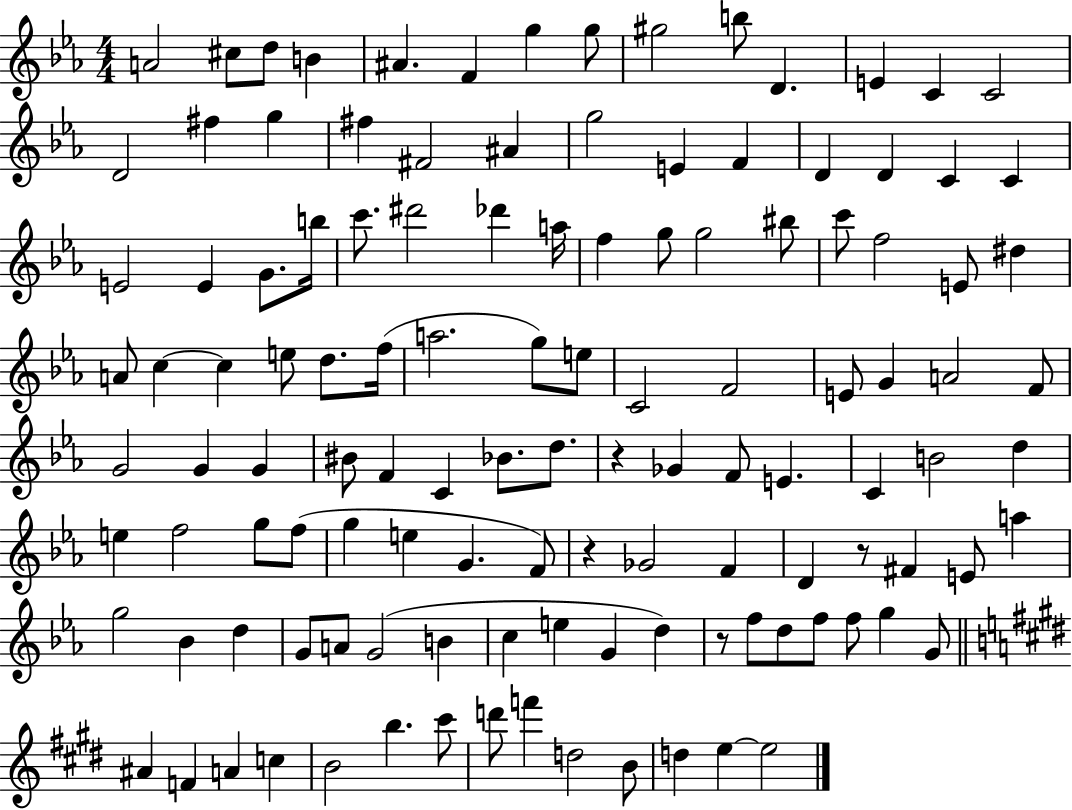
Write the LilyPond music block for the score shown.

{
  \clef treble
  \numericTimeSignature
  \time 4/4
  \key ees \major
  a'2 cis''8 d''8 b'4 | ais'4. f'4 g''4 g''8 | gis''2 b''8 d'4. | e'4 c'4 c'2 | \break d'2 fis''4 g''4 | fis''4 fis'2 ais'4 | g''2 e'4 f'4 | d'4 d'4 c'4 c'4 | \break e'2 e'4 g'8. b''16 | c'''8. dis'''2 des'''4 a''16 | f''4 g''8 g''2 bis''8 | c'''8 f''2 e'8 dis''4 | \break a'8 c''4~ c''4 e''8 d''8. f''16( | a''2. g''8) e''8 | c'2 f'2 | e'8 g'4 a'2 f'8 | \break g'2 g'4 g'4 | bis'8 f'4 c'4 bes'8. d''8. | r4 ges'4 f'8 e'4. | c'4 b'2 d''4 | \break e''4 f''2 g''8 f''8( | g''4 e''4 g'4. f'8) | r4 ges'2 f'4 | d'4 r8 fis'4 e'8 a''4 | \break g''2 bes'4 d''4 | g'8 a'8 g'2( b'4 | c''4 e''4 g'4 d''4) | r8 f''8 d''8 f''8 f''8 g''4 g'8 | \break \bar "||" \break \key e \major ais'4 f'4 a'4 c''4 | b'2 b''4. cis'''8 | d'''8 f'''4 d''2 b'8 | d''4 e''4~ e''2 | \break \bar "|."
}